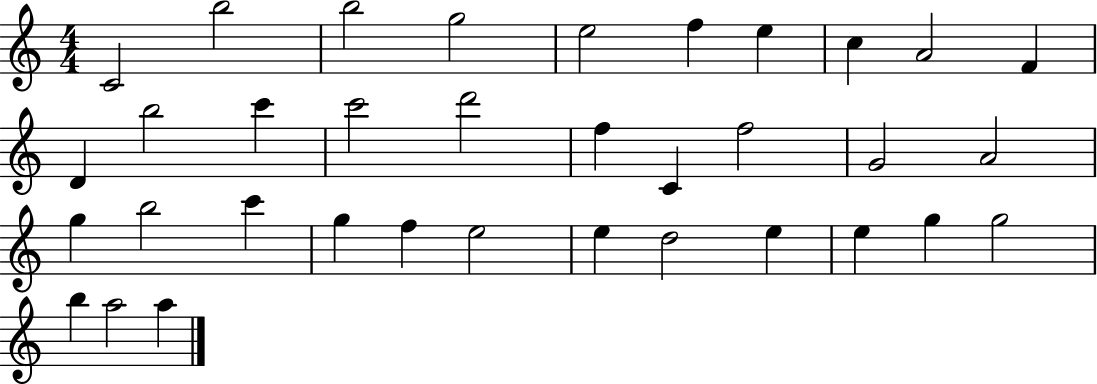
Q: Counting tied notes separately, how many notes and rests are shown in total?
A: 35